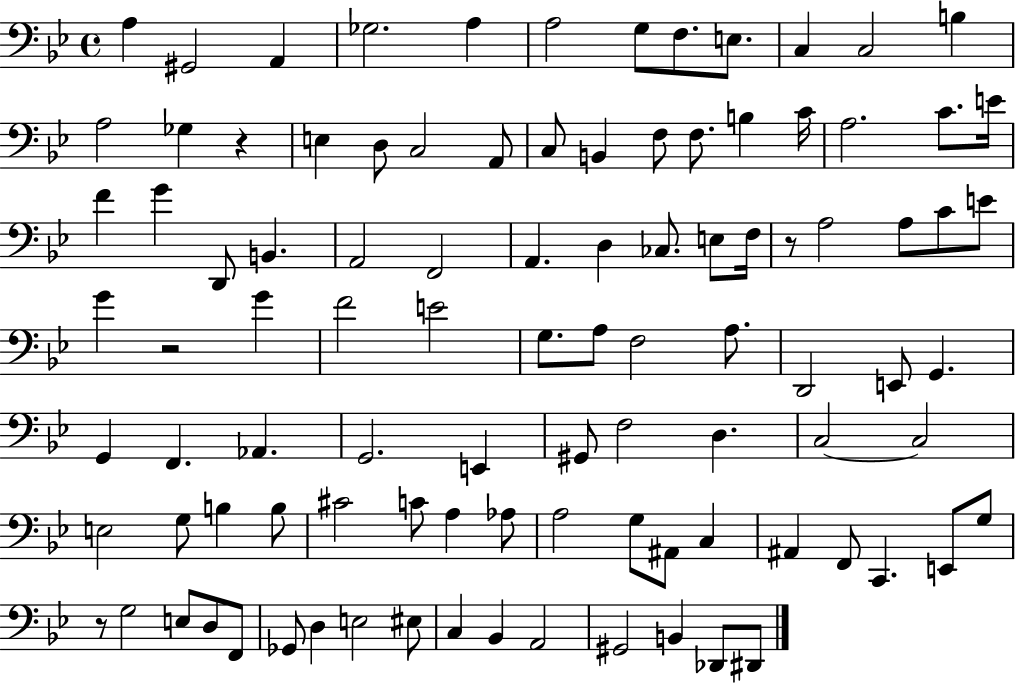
{
  \clef bass
  \time 4/4
  \defaultTimeSignature
  \key bes \major
  a4 gis,2 a,4 | ges2. a4 | a2 g8 f8. e8. | c4 c2 b4 | \break a2 ges4 r4 | e4 d8 c2 a,8 | c8 b,4 f8 f8. b4 c'16 | a2. c'8. e'16 | \break f'4 g'4 d,8 b,4. | a,2 f,2 | a,4. d4 ces8. e8 f16 | r8 a2 a8 c'8 e'8 | \break g'4 r2 g'4 | f'2 e'2 | g8. a8 f2 a8. | d,2 e,8 g,4. | \break g,4 f,4. aes,4. | g,2. e,4 | gis,8 f2 d4. | c2~ c2 | \break e2 g8 b4 b8 | cis'2 c'8 a4 aes8 | a2 g8 ais,8 c4 | ais,4 f,8 c,4. e,8 g8 | \break r8 g2 e8 d8 f,8 | ges,8 d4 e2 eis8 | c4 bes,4 a,2 | gis,2 b,4 des,8 dis,8 | \break \bar "|."
}